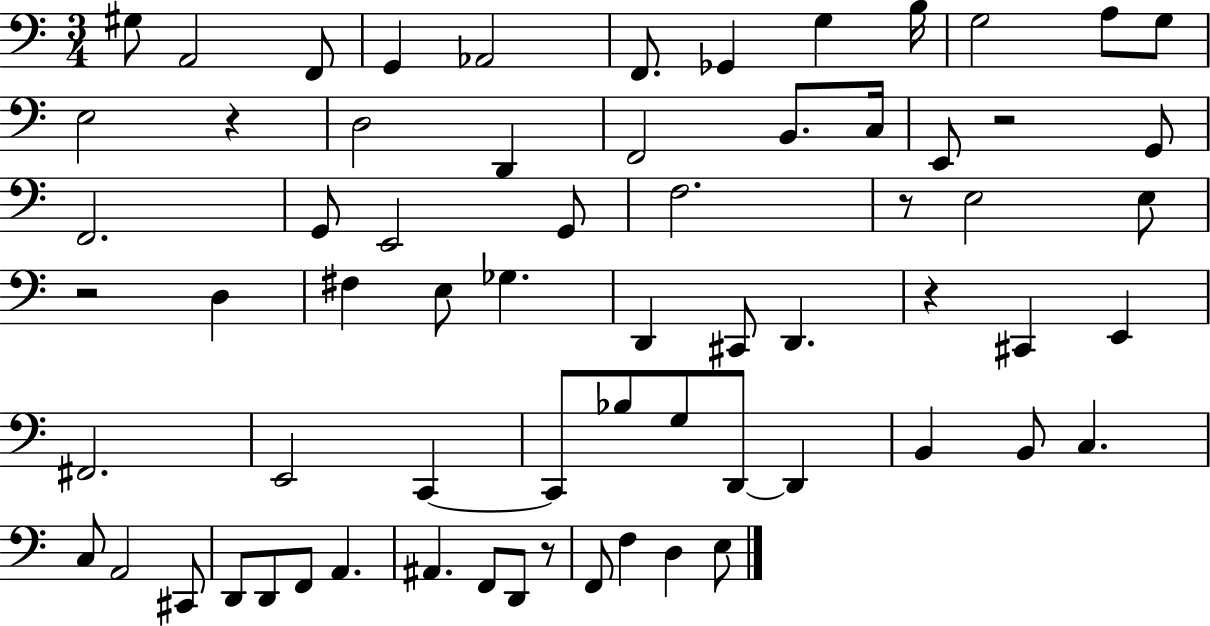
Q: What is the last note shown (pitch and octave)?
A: E3